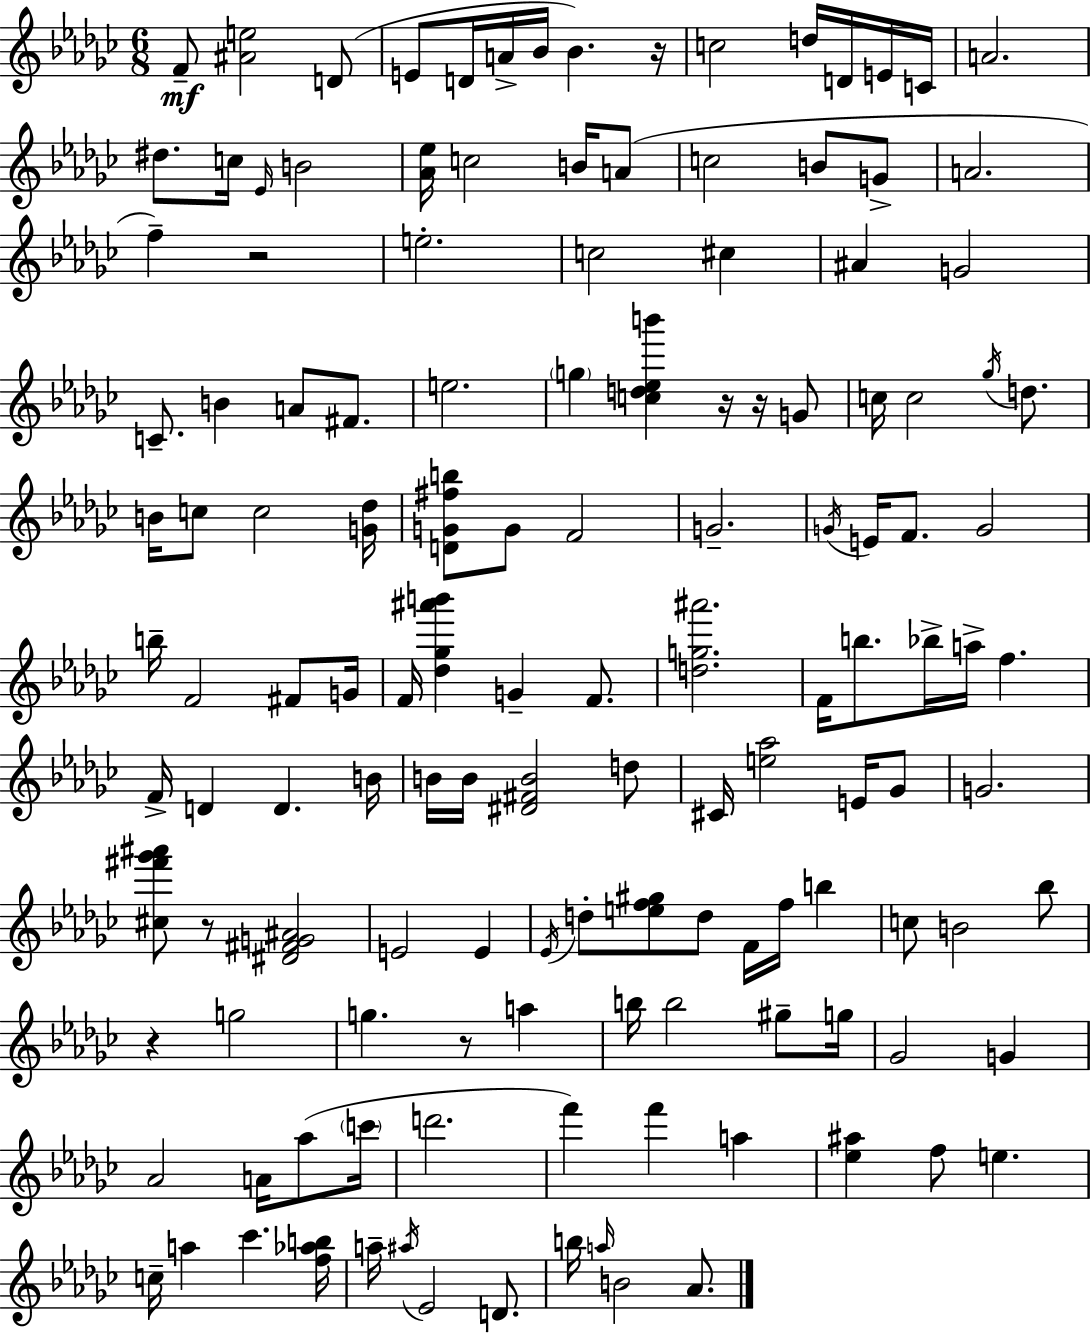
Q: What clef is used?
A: treble